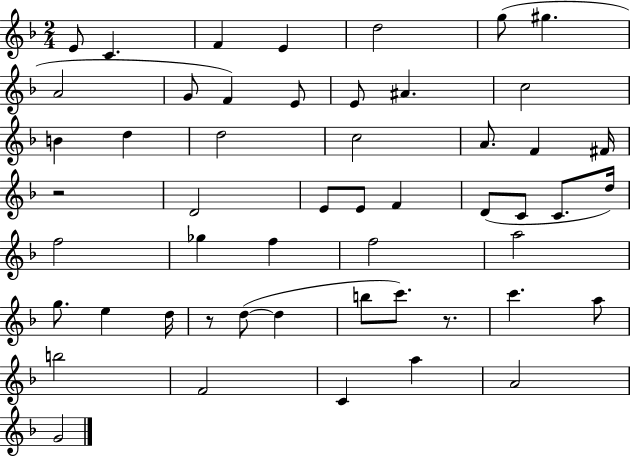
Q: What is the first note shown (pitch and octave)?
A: E4